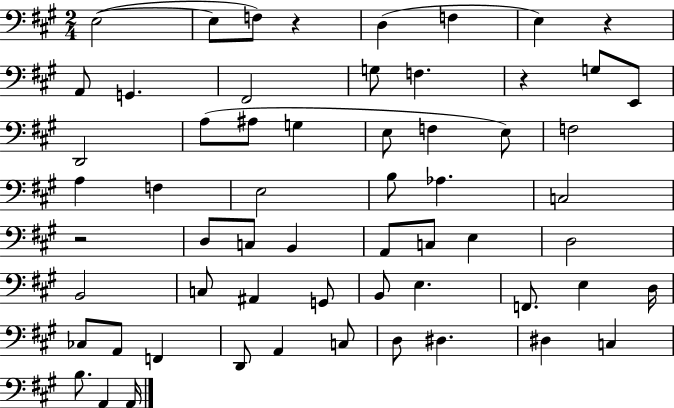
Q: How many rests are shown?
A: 4